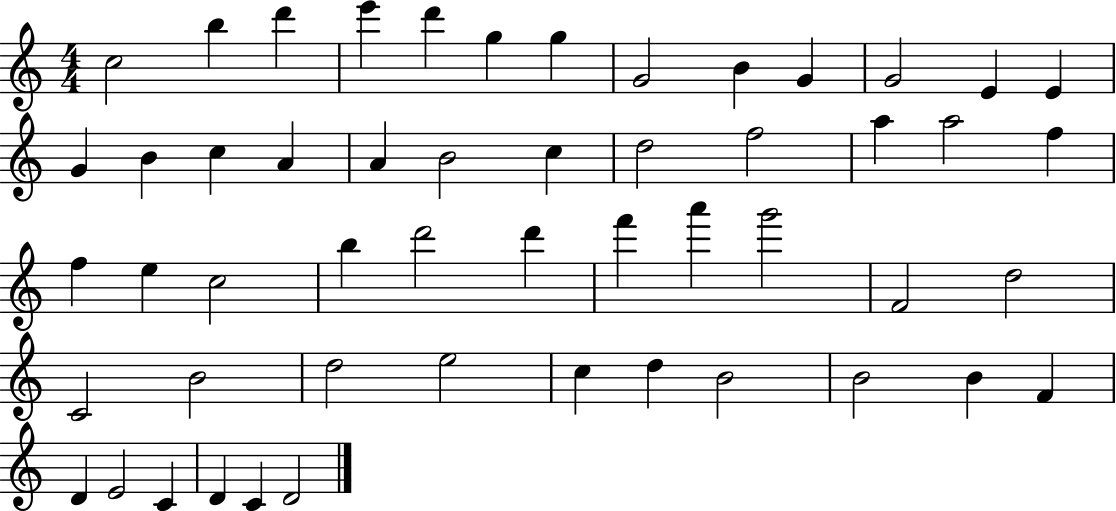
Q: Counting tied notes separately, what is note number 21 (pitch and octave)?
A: D5